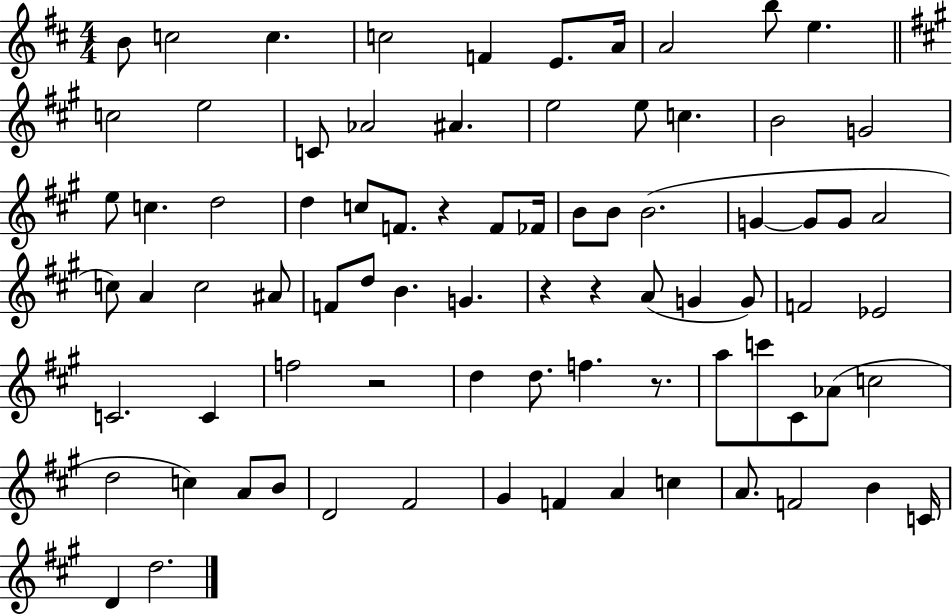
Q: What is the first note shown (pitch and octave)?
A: B4